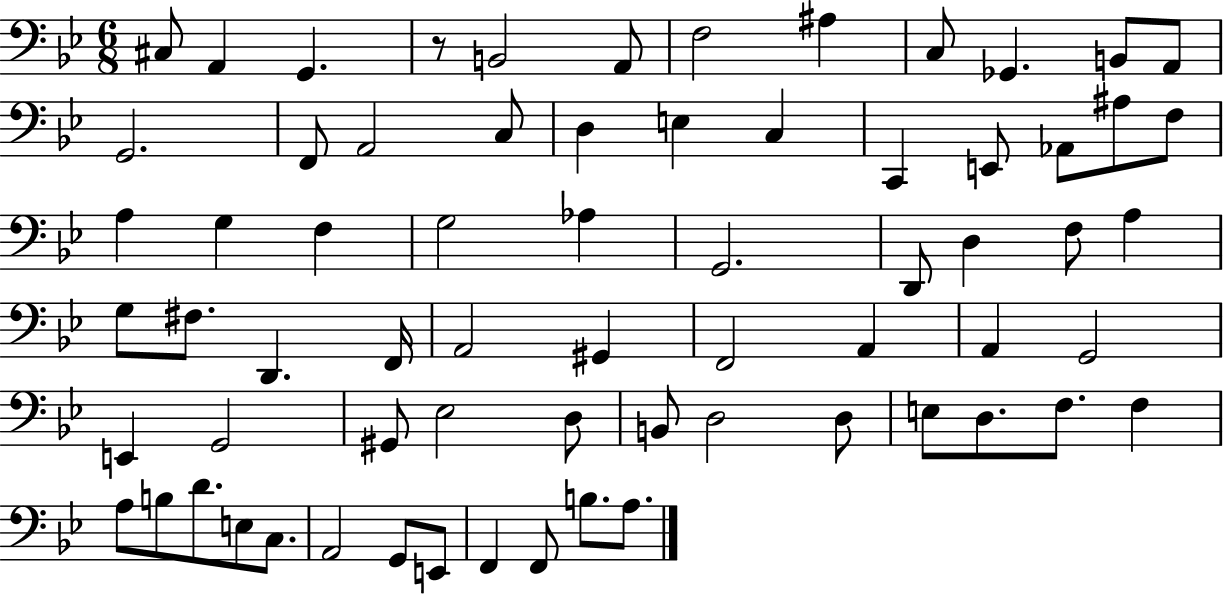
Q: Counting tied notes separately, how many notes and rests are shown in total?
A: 68